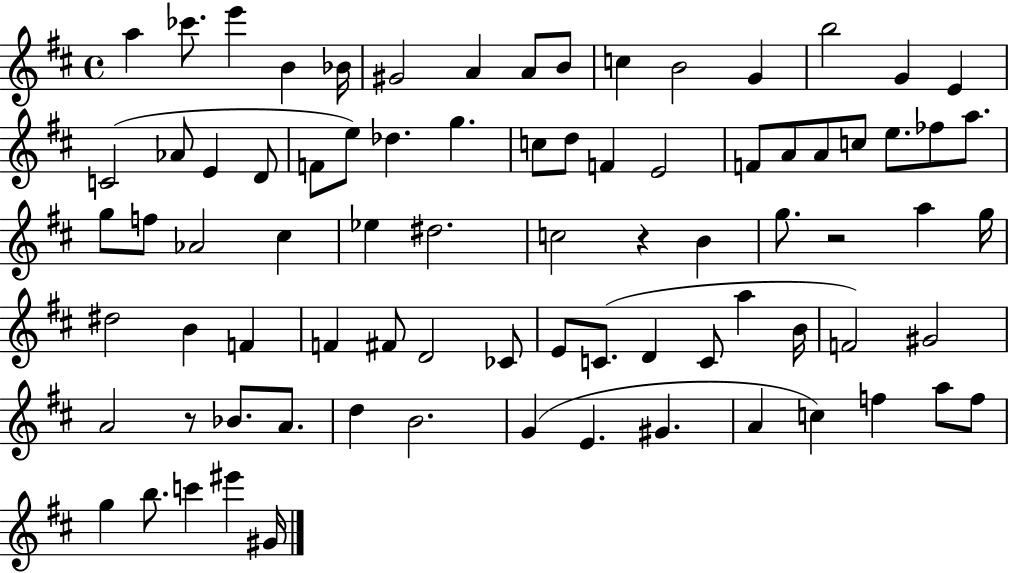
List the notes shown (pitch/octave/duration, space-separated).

A5/q Cb6/e. E6/q B4/q Bb4/s G#4/h A4/q A4/e B4/e C5/q B4/h G4/q B5/h G4/q E4/q C4/h Ab4/e E4/q D4/e F4/e E5/e Db5/q. G5/q. C5/e D5/e F4/q E4/h F4/e A4/e A4/e C5/e E5/e. Fb5/e A5/e. G5/e F5/e Ab4/h C#5/q Eb5/q D#5/h. C5/h R/q B4/q G5/e. R/h A5/q G5/s D#5/h B4/q F4/q F4/q F#4/e D4/h Cb4/e E4/e C4/e. D4/q C4/e A5/q B4/s F4/h G#4/h A4/h R/e Bb4/e. A4/e. D5/q B4/h. G4/q E4/q. G#4/q. A4/q C5/q F5/q A5/e F5/e G5/q B5/e. C6/q E#6/q G#4/s